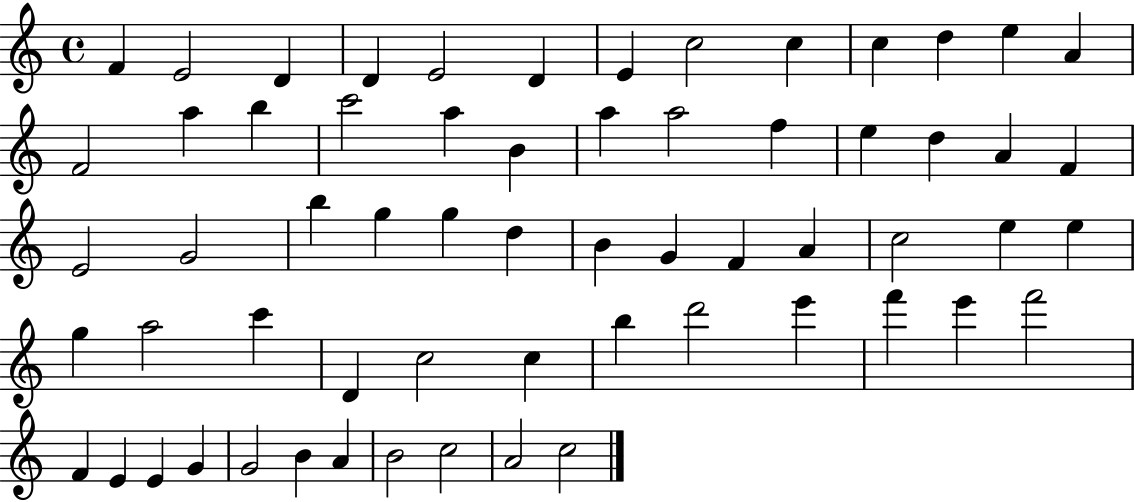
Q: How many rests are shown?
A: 0